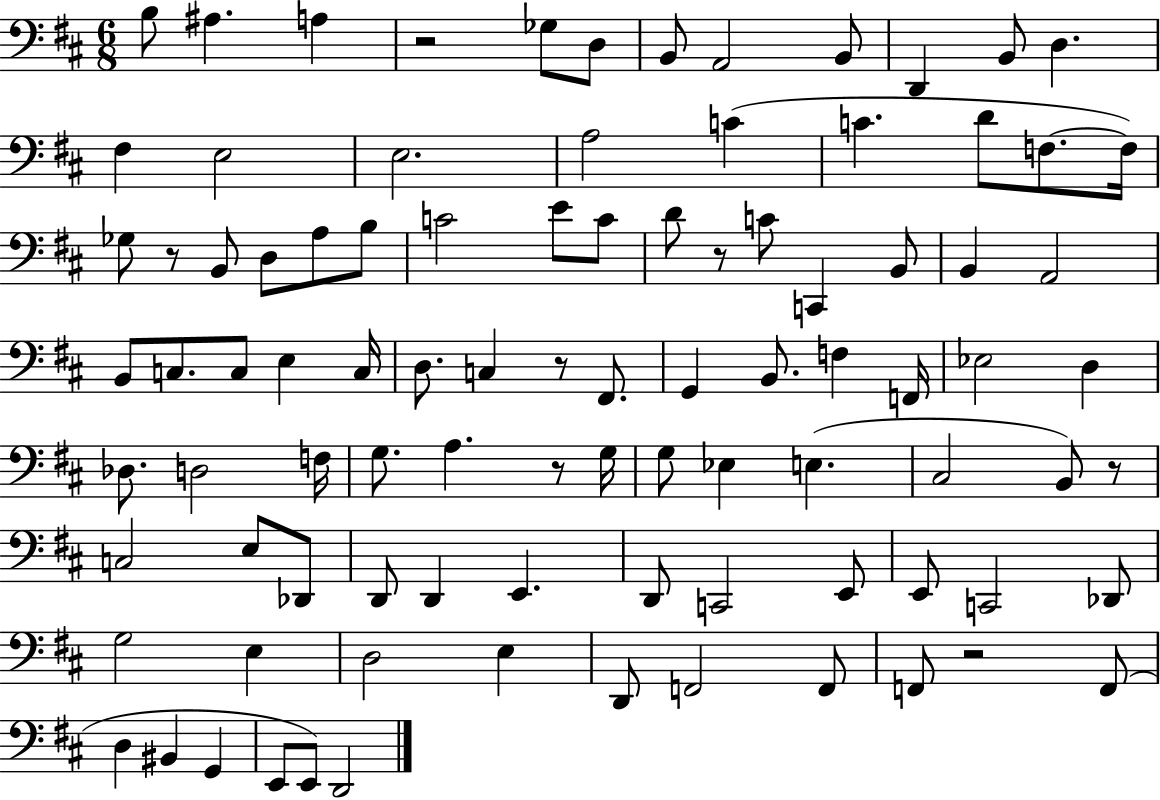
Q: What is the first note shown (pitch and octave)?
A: B3